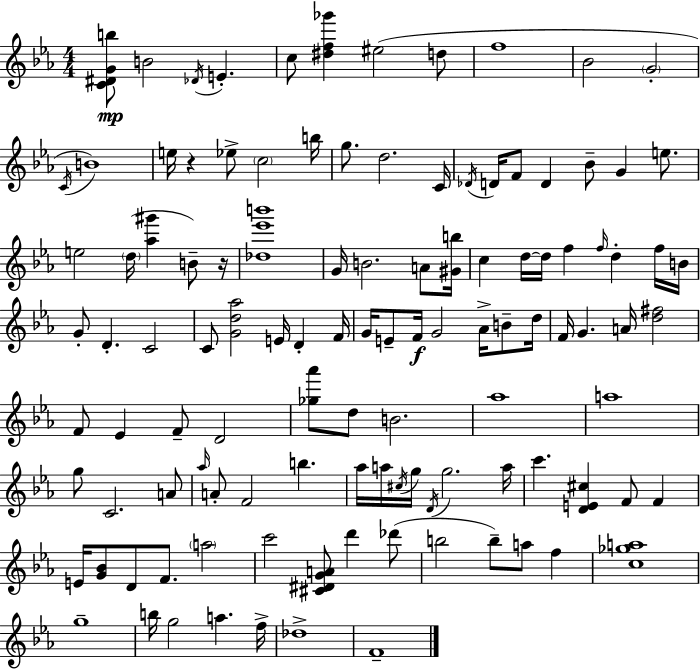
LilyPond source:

{
  \clef treble
  \numericTimeSignature
  \time 4/4
  \key c \minor
  <c' dis' g' b''>8\mp b'2 \acciaccatura { des'16 } e'4.-. | c''8 <dis'' f'' ges'''>4 eis''2( d''8 | f''1 | bes'2 \parenthesize g'2-. | \break \acciaccatura { c'16 }) b'1 | e''16 r4 ees''8-> \parenthesize c''2 b''16 | g''8. d''2. c'16 | \acciaccatura { des'16 } d'16 f'8 d'4 bes'8-- g'4 e''8. | \break e''2 \parenthesize d''16( <aes'' gis'''>4 b'8--) r16 | <des'' ees''' b'''>1 | g'16 b'2. a'8 <gis' b''>16 | c''4 d''16~ d''16 f''4 \grace { f''16 } d''4-. f''16 b'16 | \break g'8-. d'4.-. c'2 | c'8 <g' d'' aes''>2 e'16 d'4-. f'16 | g'16 e'8-- f'16\f g'2 aes'16-> b'8-- d''16 | f'16 g'4. a'16 <d'' fis''>2 | \break f'8 ees'4 f'8-- d'2 | <ges'' aes'''>8 d''8 b'2. | aes''1 | a''1 | \break g''8 c'2. a'8 | \grace { aes''16 } a'8-. f'2 b''4. | aes''16 a''16 \acciaccatura { cis''16 } g''16 \acciaccatura { d'16 } g''2. a''16 | c'''4. <d' e' cis''>4 f'8 f'4 | \break e'16 <g' bes'>8 d'8 f'8. \parenthesize a''2 | c'''2 <cis' dis' g' a'>8 d'''4 des'''8( | b''2 b''8--) a''8 f''4 | <c'' ges'' a''>1 | \break g''1-- | b''16 g''2 a''4. f''16-> | des''1-> | f'1-- | \break \bar "|."
}